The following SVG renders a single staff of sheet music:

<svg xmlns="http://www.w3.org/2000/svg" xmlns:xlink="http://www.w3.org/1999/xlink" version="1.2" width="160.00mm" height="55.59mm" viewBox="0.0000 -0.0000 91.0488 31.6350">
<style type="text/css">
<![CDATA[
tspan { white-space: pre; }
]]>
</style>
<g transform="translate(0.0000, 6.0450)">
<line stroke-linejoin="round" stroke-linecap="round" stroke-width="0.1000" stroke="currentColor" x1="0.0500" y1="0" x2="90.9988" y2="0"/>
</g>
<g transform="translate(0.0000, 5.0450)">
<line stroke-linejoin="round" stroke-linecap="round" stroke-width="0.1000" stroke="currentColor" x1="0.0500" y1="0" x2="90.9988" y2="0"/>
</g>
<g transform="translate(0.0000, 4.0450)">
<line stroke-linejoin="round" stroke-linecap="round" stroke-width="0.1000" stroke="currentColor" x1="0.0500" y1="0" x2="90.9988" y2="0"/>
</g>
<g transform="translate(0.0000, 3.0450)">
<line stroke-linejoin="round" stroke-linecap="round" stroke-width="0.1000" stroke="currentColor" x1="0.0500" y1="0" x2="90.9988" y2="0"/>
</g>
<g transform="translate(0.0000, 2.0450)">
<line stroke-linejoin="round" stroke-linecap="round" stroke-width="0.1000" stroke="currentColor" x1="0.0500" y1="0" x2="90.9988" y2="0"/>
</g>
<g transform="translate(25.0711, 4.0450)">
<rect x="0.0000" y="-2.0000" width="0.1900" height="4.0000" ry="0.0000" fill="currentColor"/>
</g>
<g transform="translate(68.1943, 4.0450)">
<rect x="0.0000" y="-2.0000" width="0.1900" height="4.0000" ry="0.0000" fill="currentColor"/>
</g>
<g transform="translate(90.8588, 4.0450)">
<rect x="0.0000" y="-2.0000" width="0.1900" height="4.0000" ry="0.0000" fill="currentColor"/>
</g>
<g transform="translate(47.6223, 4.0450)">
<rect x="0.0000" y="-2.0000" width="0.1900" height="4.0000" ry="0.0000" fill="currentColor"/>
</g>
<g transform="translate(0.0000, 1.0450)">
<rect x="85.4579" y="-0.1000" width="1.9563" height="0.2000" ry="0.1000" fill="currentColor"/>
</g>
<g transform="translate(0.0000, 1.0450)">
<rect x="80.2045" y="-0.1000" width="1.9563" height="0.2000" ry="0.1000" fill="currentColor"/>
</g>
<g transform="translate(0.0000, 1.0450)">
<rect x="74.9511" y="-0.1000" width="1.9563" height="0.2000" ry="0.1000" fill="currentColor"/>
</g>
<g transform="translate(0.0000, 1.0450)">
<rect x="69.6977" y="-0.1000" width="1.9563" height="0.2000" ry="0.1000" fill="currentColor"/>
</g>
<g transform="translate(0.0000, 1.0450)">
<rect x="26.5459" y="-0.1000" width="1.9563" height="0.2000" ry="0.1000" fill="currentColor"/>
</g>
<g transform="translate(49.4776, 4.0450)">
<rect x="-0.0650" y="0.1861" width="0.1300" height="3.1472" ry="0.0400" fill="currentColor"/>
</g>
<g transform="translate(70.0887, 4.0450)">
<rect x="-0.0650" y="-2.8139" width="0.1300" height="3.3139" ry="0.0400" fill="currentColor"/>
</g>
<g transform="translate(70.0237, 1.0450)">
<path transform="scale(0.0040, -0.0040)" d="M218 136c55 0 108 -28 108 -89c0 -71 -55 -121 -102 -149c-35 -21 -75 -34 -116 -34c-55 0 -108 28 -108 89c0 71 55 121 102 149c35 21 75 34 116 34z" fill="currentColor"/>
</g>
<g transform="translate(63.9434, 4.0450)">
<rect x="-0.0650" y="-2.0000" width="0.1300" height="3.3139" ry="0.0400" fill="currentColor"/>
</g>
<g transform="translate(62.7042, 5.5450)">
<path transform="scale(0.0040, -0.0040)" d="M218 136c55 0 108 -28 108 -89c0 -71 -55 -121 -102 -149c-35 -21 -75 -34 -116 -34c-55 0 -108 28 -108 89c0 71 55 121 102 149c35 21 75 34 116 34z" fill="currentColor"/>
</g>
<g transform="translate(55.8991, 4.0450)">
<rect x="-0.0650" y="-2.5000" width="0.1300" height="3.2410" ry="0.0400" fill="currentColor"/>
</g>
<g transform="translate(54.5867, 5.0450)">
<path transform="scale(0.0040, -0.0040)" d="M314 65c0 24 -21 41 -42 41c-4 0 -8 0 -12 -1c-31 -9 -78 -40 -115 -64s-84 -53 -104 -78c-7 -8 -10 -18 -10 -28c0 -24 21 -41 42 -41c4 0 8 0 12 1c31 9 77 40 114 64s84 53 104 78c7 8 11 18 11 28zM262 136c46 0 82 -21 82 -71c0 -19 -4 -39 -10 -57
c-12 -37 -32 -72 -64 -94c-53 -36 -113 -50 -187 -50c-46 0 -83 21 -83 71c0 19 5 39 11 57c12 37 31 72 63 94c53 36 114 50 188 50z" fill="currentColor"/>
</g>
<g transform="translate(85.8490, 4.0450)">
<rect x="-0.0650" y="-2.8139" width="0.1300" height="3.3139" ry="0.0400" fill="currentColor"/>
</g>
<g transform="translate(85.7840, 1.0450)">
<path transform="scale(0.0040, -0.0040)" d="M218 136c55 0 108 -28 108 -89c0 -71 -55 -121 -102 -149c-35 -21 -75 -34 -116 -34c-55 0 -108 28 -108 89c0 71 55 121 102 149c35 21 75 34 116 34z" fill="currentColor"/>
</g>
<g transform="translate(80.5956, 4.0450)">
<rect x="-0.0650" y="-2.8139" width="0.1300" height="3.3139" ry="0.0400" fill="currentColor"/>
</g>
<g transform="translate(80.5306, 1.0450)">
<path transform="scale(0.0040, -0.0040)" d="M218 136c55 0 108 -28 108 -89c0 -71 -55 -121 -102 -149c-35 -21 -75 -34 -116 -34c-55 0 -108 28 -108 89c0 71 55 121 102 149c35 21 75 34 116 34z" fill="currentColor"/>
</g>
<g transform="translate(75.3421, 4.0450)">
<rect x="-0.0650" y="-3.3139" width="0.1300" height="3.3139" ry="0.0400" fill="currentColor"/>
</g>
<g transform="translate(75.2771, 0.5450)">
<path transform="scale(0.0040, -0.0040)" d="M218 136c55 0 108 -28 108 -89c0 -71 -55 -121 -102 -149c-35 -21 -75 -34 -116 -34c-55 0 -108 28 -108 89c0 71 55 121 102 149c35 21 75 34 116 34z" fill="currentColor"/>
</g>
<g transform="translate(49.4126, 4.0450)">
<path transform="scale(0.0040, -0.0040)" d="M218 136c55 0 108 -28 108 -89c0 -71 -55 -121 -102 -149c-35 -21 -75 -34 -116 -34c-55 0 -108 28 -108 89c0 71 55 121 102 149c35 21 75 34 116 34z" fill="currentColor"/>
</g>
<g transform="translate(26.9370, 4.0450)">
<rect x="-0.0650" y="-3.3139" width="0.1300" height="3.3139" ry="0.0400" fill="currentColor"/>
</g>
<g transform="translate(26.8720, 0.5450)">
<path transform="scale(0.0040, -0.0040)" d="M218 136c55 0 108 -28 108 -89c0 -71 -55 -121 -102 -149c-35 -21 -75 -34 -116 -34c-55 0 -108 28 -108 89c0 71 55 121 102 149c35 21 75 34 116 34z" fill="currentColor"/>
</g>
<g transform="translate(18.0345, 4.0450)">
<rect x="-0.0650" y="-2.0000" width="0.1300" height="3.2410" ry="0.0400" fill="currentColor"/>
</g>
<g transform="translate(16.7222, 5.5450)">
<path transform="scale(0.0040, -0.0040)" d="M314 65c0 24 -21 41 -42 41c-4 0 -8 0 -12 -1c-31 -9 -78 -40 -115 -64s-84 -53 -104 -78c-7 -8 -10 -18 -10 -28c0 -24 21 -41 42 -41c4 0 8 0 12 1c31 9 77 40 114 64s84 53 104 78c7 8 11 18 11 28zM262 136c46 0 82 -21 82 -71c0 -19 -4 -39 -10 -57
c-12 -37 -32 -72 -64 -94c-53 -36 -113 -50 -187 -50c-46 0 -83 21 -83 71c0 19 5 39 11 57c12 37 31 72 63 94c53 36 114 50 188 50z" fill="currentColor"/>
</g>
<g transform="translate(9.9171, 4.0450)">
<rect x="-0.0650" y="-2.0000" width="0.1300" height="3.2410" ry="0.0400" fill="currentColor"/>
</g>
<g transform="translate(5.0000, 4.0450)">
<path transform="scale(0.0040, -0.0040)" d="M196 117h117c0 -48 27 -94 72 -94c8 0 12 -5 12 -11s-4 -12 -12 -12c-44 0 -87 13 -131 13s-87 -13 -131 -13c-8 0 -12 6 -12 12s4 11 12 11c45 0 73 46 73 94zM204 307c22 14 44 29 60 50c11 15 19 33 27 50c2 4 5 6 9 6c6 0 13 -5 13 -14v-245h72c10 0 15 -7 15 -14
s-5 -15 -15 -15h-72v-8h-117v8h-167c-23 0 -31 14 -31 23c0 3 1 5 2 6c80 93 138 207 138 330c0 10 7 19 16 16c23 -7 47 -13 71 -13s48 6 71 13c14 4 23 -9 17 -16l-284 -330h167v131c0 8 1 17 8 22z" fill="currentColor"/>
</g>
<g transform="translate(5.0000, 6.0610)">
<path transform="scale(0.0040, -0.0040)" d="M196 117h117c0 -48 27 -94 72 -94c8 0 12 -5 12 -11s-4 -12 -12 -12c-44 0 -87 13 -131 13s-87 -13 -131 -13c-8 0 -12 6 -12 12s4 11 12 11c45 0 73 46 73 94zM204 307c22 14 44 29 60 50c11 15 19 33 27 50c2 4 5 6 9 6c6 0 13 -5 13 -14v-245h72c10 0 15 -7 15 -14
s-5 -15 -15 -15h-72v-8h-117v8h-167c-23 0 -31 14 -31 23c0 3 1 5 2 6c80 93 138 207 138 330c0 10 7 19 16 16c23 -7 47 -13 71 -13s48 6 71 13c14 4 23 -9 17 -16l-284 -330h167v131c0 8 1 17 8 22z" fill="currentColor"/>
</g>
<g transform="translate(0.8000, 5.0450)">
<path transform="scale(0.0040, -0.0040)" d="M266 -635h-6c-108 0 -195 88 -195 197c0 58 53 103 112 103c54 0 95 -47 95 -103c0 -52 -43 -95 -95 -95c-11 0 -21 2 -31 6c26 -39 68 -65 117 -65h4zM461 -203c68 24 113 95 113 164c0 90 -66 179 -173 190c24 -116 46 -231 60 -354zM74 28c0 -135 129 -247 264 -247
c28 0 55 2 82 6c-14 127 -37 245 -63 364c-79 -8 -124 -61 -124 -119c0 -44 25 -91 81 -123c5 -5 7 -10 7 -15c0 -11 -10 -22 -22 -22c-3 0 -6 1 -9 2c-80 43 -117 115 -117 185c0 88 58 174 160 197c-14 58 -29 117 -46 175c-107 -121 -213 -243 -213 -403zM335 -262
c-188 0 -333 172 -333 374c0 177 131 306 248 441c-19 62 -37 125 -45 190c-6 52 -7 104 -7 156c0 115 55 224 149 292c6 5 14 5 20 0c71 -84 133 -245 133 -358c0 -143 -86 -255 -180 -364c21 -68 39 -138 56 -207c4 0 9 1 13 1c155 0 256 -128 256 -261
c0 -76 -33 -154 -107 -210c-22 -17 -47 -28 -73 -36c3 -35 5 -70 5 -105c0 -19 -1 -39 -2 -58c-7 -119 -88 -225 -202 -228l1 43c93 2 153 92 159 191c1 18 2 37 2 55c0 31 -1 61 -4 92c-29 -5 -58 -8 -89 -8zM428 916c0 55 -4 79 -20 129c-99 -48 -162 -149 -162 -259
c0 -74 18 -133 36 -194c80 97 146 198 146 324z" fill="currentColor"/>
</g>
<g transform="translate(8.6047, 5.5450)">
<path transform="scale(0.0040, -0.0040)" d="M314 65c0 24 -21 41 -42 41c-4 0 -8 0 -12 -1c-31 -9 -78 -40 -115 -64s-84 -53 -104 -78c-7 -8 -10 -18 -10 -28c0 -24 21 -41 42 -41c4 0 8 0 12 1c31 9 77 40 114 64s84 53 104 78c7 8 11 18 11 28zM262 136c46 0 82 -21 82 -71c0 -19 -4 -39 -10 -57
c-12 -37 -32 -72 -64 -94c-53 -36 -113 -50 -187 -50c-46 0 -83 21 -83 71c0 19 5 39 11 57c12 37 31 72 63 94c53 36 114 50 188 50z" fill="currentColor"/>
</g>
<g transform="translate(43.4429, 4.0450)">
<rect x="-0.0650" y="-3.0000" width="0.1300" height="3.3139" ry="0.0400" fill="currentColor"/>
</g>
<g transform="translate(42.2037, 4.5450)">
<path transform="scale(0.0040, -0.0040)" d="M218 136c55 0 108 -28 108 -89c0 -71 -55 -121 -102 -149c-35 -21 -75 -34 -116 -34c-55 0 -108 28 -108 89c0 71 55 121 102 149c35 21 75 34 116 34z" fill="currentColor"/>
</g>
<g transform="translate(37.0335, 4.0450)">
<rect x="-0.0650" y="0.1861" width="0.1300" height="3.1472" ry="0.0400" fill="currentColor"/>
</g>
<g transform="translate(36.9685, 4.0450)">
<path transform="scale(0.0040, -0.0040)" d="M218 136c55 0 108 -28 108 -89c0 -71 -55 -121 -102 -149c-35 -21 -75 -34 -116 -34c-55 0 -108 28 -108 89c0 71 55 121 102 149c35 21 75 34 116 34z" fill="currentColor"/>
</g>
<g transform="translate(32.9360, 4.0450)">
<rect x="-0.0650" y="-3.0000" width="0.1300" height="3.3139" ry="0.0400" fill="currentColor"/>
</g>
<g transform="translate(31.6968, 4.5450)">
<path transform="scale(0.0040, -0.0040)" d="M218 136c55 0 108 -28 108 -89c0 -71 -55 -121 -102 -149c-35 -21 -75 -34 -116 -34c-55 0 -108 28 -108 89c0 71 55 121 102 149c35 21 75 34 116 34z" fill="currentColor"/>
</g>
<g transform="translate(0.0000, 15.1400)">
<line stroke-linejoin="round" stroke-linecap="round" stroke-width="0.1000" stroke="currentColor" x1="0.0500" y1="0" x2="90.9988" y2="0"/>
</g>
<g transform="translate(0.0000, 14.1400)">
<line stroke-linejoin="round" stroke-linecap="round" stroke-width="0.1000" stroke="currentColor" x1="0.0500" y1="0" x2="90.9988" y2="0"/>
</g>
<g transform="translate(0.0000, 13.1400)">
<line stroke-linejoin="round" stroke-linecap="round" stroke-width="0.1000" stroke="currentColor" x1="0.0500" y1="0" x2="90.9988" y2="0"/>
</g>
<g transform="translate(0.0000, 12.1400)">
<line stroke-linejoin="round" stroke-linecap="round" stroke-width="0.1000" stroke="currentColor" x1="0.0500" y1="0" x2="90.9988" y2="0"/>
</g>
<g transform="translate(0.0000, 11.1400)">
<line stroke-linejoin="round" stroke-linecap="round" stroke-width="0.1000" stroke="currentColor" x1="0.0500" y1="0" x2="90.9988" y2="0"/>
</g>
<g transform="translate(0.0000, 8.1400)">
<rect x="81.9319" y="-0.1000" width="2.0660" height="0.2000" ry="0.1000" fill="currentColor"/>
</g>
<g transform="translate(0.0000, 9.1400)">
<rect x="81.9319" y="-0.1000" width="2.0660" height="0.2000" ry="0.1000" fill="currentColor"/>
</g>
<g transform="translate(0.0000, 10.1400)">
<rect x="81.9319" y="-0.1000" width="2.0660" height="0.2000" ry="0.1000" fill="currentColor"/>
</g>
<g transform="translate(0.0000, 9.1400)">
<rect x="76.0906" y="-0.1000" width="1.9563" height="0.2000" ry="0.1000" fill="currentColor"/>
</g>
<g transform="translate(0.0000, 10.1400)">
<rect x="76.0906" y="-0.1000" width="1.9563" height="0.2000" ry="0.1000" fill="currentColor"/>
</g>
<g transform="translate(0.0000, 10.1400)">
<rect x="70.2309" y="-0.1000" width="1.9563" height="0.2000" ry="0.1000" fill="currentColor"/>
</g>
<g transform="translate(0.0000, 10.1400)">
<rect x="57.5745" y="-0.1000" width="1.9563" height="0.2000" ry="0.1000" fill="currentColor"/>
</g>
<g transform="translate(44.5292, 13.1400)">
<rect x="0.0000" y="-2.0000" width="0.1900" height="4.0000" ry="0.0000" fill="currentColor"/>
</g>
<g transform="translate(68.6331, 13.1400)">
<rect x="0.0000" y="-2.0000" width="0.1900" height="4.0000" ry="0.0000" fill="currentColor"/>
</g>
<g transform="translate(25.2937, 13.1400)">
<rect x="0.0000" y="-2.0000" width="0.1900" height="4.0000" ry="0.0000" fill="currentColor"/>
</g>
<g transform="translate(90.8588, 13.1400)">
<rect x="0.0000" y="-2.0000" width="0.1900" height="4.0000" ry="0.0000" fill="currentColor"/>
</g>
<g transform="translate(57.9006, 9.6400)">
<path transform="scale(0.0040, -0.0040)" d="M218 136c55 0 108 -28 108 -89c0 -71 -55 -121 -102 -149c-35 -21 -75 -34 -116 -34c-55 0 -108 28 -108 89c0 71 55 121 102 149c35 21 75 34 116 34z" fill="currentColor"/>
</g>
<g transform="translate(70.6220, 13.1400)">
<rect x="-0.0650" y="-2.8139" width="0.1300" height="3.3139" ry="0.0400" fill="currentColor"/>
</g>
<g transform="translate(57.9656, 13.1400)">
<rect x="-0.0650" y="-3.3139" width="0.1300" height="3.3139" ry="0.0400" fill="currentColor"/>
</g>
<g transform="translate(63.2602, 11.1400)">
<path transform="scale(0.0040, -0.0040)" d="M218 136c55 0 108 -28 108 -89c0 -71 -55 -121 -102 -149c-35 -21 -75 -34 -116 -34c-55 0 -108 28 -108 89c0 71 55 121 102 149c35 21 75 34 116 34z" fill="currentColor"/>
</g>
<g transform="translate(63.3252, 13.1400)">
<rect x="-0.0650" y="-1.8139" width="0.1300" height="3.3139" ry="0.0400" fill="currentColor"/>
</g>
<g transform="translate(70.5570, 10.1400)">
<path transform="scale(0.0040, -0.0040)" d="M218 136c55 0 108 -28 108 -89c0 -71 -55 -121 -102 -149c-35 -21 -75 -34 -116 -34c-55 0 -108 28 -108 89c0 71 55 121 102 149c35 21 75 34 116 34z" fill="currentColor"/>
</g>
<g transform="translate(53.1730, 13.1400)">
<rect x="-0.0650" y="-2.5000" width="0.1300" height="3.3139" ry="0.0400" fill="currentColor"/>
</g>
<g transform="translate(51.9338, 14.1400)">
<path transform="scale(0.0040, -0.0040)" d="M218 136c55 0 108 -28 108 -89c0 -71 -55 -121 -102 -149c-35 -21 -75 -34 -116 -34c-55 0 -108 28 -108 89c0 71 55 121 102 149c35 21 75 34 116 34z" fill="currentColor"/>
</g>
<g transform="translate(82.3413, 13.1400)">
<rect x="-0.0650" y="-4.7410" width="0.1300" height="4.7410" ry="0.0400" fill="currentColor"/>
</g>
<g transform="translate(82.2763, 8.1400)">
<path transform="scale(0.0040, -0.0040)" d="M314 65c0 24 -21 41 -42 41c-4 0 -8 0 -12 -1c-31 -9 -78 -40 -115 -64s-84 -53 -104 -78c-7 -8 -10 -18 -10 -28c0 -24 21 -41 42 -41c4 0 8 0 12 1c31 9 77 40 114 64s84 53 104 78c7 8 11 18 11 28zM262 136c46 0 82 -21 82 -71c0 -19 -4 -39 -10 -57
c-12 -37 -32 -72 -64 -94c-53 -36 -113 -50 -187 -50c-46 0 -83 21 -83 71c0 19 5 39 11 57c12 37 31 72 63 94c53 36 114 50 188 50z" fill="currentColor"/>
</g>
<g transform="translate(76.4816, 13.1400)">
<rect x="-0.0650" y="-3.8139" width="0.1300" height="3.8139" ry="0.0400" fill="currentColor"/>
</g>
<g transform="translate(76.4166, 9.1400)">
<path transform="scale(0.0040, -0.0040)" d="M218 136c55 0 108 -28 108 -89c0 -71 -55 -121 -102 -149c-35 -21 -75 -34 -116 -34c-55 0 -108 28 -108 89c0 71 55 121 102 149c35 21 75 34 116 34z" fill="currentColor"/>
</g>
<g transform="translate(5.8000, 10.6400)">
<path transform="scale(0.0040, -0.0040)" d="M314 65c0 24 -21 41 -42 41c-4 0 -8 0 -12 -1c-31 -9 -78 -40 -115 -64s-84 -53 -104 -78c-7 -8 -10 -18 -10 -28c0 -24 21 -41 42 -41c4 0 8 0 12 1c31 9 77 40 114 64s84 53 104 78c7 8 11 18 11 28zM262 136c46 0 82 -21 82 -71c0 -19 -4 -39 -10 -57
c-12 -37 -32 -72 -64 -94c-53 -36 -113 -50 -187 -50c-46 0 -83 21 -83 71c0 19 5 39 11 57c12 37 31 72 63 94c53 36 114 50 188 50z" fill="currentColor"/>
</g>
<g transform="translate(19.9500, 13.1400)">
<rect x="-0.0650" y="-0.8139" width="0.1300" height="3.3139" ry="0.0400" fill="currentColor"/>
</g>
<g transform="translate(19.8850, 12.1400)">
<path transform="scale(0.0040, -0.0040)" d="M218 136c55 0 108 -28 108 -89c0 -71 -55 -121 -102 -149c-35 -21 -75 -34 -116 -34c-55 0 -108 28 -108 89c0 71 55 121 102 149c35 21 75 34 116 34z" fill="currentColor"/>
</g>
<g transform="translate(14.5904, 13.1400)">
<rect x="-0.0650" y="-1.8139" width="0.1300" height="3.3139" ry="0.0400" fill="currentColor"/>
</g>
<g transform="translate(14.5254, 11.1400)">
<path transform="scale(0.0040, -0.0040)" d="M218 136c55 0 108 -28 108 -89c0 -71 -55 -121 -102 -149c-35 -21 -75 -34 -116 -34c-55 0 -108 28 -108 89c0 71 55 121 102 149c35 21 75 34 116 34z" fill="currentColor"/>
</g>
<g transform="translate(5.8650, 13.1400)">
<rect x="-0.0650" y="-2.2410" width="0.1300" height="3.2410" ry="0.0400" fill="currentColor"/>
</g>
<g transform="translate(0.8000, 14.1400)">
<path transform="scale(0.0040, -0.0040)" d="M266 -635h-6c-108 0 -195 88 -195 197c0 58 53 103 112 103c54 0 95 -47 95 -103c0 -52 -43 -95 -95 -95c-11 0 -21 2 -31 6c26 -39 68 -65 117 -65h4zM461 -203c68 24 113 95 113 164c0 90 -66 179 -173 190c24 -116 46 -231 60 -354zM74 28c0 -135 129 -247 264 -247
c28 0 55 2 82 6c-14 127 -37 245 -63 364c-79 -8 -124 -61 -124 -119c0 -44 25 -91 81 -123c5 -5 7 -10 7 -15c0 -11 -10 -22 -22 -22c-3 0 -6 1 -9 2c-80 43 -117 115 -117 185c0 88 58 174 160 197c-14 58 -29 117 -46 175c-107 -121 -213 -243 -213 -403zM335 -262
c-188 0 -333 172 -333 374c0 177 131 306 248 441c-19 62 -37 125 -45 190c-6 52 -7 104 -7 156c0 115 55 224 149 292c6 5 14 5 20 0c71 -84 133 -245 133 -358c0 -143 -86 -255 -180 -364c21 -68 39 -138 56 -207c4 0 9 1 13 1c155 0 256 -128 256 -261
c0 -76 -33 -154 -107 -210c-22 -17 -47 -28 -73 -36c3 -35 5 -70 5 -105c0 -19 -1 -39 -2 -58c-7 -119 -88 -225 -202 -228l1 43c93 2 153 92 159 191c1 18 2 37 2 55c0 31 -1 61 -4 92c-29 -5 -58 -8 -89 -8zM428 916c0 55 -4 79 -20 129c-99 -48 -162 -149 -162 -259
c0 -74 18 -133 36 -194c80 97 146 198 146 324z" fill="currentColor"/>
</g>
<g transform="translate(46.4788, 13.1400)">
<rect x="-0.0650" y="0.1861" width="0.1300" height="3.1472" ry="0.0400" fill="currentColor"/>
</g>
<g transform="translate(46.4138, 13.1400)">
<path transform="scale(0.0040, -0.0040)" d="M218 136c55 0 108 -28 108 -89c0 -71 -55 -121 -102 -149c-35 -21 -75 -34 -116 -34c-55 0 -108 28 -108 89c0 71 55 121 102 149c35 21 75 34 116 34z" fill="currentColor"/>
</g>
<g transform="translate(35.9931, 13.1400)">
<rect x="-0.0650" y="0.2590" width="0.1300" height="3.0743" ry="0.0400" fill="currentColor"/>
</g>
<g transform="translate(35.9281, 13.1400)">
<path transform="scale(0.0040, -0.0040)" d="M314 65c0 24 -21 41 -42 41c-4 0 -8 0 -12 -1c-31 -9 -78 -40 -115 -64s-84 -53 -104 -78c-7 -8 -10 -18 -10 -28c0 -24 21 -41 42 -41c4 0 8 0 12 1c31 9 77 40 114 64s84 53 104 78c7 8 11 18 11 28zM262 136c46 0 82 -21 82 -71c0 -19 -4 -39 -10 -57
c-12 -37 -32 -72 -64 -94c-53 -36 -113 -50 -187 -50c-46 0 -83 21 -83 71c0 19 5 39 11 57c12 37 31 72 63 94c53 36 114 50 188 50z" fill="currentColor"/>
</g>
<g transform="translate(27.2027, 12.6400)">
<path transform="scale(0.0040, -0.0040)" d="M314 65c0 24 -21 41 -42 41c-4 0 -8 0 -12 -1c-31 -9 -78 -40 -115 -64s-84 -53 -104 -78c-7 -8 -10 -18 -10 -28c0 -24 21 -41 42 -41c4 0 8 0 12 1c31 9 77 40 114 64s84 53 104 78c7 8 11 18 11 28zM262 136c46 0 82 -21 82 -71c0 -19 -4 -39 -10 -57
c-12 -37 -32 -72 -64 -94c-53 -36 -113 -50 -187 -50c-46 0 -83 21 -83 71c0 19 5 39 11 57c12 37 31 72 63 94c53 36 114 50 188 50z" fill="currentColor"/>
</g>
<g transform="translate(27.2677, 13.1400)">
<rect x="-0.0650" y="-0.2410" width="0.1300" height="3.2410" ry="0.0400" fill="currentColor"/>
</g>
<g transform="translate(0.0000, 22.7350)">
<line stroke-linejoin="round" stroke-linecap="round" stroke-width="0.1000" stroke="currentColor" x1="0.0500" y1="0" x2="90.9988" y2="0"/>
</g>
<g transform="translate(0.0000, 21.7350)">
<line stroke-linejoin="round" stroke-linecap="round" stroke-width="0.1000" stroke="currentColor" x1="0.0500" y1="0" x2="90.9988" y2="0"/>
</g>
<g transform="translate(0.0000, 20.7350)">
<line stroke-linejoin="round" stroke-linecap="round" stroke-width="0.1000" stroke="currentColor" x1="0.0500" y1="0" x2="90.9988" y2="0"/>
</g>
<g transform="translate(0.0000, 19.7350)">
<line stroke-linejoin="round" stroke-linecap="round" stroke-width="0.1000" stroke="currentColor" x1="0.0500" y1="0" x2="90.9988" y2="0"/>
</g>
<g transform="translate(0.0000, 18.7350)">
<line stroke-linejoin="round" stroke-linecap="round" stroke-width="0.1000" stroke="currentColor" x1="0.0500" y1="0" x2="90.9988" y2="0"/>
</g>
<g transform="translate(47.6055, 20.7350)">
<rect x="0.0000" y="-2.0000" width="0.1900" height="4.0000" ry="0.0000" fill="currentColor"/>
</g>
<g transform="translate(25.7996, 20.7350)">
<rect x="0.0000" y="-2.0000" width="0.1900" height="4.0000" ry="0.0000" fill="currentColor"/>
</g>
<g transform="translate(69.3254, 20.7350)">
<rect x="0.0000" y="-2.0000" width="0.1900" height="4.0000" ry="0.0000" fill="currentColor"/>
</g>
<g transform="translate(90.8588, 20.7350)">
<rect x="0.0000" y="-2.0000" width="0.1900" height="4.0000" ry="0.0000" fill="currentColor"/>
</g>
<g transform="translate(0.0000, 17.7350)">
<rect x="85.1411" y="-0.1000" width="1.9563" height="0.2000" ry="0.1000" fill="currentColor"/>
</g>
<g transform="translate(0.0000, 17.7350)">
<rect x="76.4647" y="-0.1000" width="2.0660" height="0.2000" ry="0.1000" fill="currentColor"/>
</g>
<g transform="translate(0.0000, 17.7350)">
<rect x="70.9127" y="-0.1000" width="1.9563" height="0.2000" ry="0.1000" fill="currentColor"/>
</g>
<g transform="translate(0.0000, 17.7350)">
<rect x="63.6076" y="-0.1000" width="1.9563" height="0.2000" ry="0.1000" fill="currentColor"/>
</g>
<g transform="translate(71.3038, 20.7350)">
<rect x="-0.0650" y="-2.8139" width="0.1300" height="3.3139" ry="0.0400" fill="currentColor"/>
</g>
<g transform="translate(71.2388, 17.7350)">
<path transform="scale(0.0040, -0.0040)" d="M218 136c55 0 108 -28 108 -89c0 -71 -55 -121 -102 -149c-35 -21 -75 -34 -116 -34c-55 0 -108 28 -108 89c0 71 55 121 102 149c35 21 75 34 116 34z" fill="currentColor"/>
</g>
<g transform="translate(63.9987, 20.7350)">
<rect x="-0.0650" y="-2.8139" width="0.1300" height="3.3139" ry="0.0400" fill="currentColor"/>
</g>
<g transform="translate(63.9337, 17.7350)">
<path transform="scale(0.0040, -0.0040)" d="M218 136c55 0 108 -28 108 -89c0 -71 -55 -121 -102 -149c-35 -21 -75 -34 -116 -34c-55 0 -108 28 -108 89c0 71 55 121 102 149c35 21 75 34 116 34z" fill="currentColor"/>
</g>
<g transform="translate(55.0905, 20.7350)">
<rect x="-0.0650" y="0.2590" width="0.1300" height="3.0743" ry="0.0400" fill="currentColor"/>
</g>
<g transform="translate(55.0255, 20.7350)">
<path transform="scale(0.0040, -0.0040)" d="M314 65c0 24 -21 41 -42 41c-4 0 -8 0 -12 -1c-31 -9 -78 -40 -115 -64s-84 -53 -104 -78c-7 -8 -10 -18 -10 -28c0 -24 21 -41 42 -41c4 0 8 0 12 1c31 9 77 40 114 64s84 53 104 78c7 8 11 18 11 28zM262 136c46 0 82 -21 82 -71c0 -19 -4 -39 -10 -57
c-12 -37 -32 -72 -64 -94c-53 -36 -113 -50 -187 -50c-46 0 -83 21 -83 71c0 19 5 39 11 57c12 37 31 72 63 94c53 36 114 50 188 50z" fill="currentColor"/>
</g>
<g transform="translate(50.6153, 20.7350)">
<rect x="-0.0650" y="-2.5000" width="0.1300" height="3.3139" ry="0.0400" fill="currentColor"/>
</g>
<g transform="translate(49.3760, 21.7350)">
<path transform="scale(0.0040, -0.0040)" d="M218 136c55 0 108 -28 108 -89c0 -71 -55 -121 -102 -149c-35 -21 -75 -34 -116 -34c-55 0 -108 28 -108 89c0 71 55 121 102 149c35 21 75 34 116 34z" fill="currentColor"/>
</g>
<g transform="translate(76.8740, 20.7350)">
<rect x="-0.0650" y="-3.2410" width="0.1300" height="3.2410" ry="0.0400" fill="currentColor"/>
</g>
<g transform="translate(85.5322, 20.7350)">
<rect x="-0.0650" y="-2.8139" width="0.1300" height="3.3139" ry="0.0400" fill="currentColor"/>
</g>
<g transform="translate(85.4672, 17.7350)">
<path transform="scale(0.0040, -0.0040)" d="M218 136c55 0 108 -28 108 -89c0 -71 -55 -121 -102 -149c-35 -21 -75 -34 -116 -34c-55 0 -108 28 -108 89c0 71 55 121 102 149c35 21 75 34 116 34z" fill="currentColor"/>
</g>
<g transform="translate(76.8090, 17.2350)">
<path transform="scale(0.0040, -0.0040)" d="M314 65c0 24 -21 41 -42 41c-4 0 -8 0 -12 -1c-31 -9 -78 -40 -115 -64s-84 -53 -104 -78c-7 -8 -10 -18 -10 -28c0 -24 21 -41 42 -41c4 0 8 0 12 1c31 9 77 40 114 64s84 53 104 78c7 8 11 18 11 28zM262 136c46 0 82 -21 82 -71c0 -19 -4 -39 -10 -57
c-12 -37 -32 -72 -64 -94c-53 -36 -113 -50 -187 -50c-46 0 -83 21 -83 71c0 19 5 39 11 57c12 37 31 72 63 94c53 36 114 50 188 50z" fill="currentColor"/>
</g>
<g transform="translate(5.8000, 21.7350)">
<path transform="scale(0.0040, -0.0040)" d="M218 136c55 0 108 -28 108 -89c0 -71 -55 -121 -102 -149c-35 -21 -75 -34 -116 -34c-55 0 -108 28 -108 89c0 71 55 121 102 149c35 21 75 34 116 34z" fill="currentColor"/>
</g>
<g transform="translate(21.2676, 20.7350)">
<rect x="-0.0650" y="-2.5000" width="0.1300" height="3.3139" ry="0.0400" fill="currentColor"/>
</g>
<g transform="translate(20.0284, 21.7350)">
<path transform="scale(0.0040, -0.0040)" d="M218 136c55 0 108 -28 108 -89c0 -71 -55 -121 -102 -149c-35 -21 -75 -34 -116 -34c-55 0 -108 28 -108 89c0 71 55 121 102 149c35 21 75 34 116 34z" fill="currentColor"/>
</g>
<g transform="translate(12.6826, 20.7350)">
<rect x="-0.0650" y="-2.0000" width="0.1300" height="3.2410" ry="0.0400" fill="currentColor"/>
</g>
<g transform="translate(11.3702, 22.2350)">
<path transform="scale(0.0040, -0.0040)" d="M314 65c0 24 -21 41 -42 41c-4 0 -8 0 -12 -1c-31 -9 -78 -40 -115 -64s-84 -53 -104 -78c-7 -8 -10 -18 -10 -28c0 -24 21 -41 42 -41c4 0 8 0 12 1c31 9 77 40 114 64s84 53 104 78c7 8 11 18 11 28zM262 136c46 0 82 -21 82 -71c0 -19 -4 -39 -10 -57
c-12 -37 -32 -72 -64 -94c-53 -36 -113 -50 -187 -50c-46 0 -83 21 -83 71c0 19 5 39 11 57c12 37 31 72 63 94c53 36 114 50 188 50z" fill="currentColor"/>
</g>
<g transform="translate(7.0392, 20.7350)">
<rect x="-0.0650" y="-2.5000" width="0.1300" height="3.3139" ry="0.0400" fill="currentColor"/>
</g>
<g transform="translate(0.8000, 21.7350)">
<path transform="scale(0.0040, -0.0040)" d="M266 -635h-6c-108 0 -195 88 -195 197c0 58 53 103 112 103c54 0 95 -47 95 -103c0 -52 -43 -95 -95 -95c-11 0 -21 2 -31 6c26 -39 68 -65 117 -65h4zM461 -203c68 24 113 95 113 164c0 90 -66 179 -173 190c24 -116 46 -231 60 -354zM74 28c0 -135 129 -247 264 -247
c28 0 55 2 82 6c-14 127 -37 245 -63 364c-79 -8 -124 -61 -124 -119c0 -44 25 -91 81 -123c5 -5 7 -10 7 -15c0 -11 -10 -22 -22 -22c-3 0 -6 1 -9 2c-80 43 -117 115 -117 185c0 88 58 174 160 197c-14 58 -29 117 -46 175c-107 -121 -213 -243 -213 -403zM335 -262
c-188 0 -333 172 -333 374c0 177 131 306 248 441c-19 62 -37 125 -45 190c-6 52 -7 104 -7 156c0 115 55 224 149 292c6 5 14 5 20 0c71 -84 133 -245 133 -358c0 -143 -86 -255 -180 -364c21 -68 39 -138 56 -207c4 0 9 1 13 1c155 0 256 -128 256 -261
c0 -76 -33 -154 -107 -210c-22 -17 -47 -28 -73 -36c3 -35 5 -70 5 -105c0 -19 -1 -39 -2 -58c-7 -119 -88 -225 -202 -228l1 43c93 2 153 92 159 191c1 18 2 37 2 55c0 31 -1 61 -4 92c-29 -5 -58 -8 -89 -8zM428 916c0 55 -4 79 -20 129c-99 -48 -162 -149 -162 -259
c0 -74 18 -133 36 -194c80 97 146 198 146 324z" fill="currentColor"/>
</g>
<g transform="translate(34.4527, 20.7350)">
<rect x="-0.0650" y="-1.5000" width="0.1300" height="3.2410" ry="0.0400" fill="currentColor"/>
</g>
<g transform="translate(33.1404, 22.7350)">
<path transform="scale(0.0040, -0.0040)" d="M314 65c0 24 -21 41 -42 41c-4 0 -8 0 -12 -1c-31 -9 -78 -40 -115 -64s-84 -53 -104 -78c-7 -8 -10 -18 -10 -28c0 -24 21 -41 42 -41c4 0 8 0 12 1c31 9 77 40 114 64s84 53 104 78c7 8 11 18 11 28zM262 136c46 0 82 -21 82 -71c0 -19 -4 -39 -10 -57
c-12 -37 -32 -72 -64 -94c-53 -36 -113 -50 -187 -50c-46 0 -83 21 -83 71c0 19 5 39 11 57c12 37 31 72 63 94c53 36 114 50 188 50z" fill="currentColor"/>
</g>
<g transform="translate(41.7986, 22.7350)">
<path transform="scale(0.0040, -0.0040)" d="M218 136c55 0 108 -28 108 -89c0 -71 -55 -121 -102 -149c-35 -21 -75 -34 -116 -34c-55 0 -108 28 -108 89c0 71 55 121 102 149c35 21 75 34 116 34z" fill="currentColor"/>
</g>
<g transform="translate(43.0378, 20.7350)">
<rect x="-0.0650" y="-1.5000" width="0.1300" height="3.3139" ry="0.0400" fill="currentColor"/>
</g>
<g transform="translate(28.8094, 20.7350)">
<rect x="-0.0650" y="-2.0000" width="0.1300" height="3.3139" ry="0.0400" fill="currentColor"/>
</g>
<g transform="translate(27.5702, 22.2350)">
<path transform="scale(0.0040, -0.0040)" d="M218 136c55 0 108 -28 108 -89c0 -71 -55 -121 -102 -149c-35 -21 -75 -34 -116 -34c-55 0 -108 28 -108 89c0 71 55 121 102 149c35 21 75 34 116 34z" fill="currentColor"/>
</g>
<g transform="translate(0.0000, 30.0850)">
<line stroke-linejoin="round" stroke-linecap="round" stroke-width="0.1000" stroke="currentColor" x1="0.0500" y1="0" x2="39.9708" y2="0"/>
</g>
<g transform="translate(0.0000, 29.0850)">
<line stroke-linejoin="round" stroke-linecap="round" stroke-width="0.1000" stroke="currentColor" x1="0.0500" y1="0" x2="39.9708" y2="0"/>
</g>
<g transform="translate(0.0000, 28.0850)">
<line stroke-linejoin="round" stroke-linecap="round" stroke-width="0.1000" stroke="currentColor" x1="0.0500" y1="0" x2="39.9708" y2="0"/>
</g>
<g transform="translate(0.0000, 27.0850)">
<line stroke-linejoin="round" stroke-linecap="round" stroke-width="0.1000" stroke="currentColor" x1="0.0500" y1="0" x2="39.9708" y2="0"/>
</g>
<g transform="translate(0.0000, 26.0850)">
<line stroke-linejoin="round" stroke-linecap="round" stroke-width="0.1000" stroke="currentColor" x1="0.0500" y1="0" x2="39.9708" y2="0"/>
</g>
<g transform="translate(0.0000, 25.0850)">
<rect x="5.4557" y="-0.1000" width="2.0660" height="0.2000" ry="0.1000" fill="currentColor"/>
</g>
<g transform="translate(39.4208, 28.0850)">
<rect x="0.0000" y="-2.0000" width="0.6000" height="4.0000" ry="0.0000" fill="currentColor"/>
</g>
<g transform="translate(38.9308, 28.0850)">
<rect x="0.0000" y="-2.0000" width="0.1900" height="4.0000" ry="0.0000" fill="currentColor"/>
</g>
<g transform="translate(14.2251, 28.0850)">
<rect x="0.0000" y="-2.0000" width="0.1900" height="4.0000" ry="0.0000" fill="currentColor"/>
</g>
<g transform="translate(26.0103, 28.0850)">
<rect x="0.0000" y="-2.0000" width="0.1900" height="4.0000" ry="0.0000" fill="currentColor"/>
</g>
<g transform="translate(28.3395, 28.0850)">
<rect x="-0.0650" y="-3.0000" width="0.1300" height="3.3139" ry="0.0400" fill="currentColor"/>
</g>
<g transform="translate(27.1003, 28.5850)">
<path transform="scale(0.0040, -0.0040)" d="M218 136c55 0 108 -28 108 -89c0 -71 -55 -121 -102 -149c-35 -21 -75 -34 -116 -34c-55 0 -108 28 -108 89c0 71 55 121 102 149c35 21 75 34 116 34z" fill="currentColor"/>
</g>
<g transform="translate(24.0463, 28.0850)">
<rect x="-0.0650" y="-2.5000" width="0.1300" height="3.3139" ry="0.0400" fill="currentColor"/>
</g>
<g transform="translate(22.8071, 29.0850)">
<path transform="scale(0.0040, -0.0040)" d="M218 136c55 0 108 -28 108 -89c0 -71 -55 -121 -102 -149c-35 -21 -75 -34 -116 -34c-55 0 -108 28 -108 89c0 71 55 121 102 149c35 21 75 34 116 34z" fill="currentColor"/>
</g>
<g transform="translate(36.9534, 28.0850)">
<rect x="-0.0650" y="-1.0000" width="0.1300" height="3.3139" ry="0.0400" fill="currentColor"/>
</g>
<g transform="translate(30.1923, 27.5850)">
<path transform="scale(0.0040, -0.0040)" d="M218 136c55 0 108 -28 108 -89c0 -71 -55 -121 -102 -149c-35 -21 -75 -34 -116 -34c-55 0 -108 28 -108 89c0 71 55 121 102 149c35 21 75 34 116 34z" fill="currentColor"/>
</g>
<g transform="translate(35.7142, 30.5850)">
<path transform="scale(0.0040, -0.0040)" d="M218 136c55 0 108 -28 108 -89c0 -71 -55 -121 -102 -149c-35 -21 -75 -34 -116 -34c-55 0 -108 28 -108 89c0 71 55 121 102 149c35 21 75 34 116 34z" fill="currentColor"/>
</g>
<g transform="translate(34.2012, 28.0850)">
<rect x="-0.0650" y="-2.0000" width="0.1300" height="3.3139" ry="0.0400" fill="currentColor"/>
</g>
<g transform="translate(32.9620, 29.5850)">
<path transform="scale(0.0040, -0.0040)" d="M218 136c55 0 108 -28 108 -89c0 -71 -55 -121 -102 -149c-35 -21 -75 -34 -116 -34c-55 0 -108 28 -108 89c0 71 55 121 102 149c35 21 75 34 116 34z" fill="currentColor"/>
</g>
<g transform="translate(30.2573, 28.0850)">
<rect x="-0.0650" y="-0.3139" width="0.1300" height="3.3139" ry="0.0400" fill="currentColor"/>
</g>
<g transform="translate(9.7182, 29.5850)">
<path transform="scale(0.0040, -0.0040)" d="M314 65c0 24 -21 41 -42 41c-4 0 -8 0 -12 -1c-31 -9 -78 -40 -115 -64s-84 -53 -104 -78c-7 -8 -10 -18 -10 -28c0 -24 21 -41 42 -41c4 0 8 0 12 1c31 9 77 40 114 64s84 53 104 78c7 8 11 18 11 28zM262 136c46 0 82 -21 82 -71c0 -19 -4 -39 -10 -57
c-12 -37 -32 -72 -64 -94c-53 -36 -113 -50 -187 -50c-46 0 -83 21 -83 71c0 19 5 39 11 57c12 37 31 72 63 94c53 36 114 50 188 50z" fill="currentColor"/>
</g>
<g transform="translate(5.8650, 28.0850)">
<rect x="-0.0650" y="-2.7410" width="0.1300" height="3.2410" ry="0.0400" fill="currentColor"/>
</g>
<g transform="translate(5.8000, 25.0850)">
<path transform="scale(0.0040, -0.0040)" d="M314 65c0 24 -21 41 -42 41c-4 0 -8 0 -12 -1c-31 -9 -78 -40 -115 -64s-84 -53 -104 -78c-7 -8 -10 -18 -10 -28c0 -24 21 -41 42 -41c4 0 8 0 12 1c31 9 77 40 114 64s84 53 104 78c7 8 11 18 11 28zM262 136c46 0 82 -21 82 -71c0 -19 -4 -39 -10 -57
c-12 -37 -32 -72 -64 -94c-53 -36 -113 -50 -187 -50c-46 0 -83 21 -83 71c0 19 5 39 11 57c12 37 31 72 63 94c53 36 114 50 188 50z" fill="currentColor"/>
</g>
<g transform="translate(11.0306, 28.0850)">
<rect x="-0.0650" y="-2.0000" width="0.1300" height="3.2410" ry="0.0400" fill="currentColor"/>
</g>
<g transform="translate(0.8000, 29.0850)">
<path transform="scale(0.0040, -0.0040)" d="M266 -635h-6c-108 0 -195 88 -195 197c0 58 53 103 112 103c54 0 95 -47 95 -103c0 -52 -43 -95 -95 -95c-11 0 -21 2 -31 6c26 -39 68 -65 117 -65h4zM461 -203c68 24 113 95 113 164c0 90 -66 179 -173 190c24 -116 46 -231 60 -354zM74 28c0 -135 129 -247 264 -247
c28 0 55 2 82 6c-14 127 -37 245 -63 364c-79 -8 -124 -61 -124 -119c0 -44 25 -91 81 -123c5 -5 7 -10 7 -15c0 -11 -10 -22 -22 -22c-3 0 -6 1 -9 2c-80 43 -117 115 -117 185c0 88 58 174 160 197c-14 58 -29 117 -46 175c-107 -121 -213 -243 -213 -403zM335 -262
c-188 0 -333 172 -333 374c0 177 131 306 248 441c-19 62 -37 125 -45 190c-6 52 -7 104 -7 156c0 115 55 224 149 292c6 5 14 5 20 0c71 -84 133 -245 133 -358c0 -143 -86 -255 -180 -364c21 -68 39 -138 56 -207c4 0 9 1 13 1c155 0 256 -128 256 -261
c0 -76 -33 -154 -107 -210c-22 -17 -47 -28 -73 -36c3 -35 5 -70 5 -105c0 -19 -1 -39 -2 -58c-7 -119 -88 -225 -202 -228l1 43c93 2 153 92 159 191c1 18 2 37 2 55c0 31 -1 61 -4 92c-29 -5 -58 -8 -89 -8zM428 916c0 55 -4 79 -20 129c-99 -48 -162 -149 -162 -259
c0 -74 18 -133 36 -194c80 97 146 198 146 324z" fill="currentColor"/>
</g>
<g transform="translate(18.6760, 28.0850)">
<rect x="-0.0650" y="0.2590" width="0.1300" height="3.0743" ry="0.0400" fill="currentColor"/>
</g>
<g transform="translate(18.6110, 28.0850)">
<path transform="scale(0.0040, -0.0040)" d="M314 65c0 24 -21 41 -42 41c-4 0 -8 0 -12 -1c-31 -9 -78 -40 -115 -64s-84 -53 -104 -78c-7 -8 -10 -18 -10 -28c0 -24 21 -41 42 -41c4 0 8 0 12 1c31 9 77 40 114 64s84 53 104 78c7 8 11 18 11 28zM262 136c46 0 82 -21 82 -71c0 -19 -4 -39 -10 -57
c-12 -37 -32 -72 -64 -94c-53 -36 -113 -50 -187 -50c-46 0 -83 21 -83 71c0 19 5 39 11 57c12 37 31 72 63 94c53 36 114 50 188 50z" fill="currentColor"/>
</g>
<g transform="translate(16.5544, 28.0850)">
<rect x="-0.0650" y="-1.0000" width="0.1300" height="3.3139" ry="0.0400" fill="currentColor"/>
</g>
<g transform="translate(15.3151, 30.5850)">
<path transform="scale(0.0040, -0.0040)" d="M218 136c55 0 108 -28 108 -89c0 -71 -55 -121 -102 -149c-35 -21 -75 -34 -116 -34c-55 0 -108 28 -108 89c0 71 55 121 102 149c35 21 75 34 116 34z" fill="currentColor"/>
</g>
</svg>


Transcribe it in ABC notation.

X:1
T:
M:4/4
L:1/8
K:C
F4 F4 | b2 A2 B2 A2 | B2 G4 F2 | a2 b2 a2 a2 |
g4 f2 d2 | c4 B4 | B2 G2 b2 f2 | a2 c'2 e'4 |
G2 F4 G2 | F2 E4 E2 | G2 B4 a2 | a2 b4 a2 |
a4 F4 | D2 B4 G2 | A2 c2 F2 D2 |]